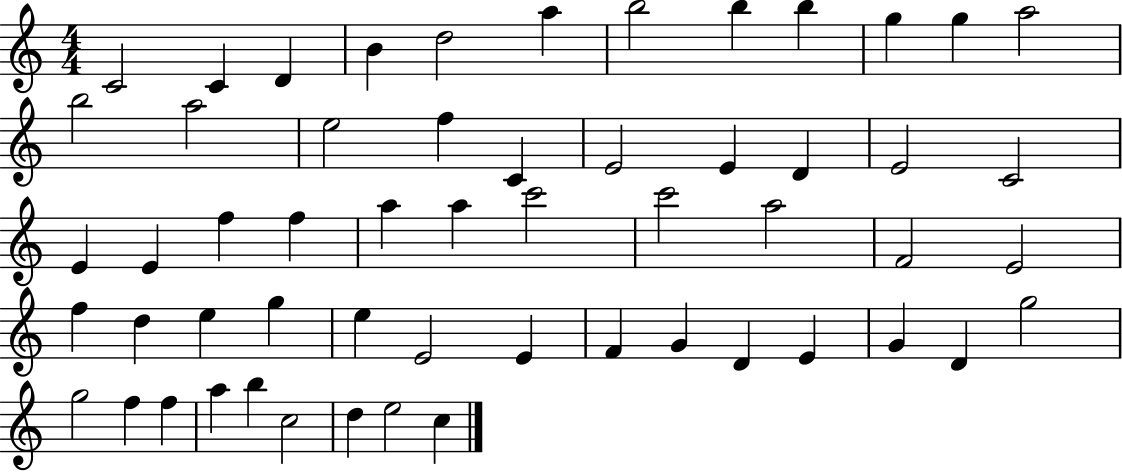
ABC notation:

X:1
T:
M:4/4
L:1/8
K:C
C4 C2 D2 | B2 d4 a2 | b4 b2 b2 | g2 g2 a4 |
b4 a4 | e4 f2 C2 | E4 E2 D2 | E4 C4 |
E2 E2 f2 f2 | a2 a2 c'4 | c'4 a4 | F4 E4 |
f2 d2 e2 g2 | e2 E4 E2 | F2 G2 D2 E2 | G2 D2 g4 |
g4 f2 f2 | a2 b2 c4 | d2 e4 c2 |]